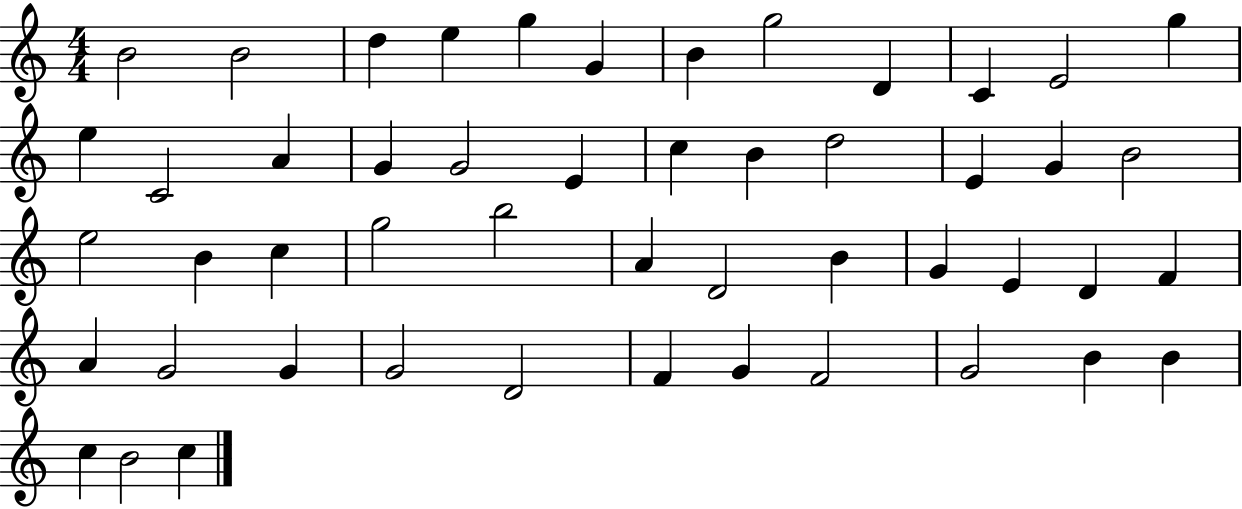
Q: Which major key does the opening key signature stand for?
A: C major